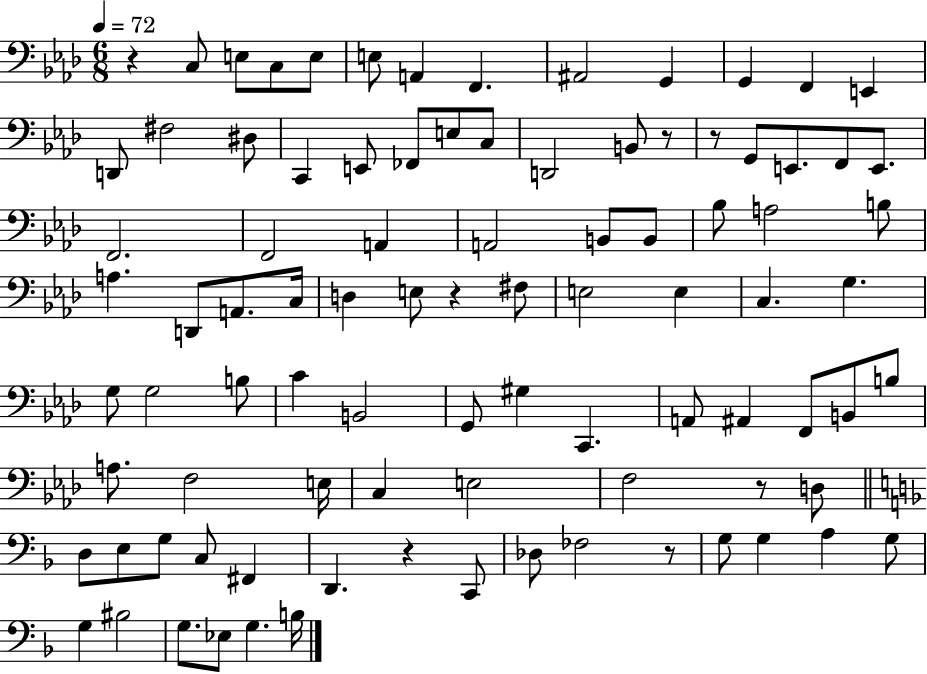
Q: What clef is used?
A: bass